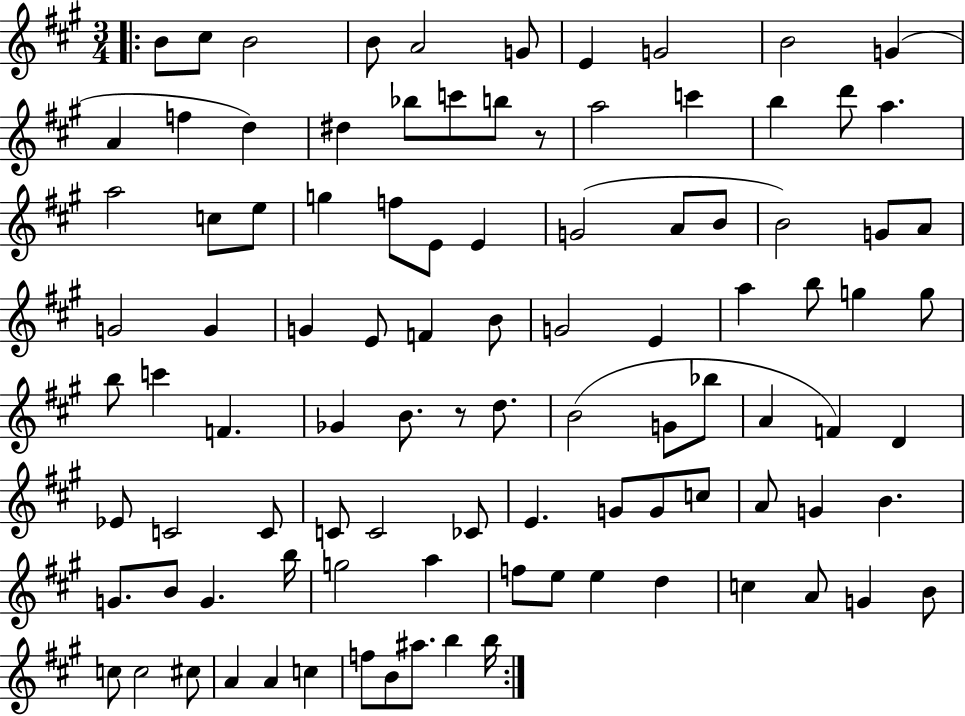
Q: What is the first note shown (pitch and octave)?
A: B4